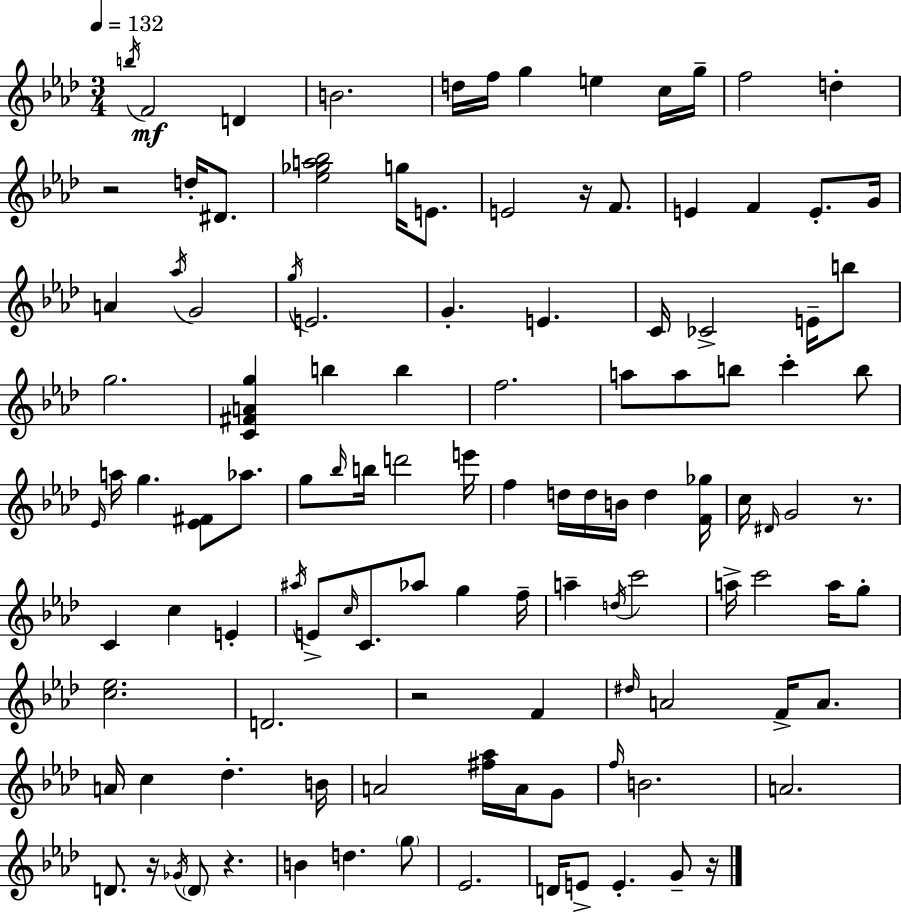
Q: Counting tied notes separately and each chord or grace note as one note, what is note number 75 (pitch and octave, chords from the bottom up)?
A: D5